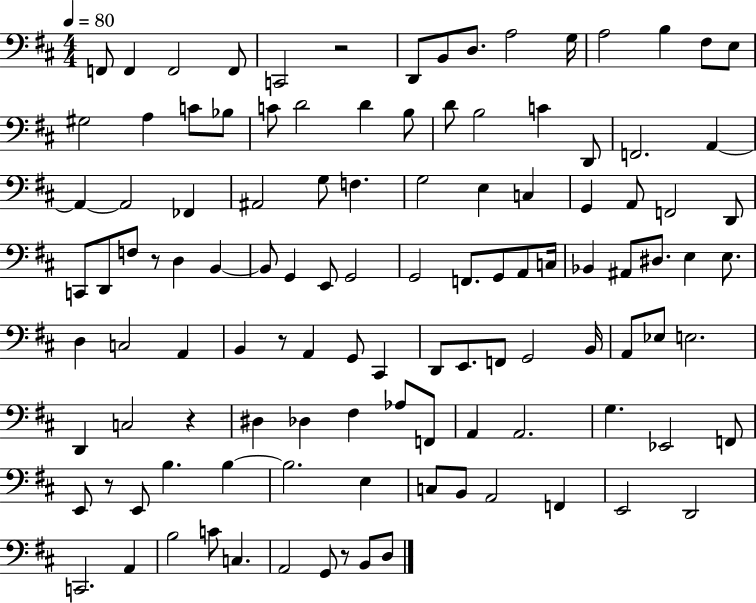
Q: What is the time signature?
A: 4/4